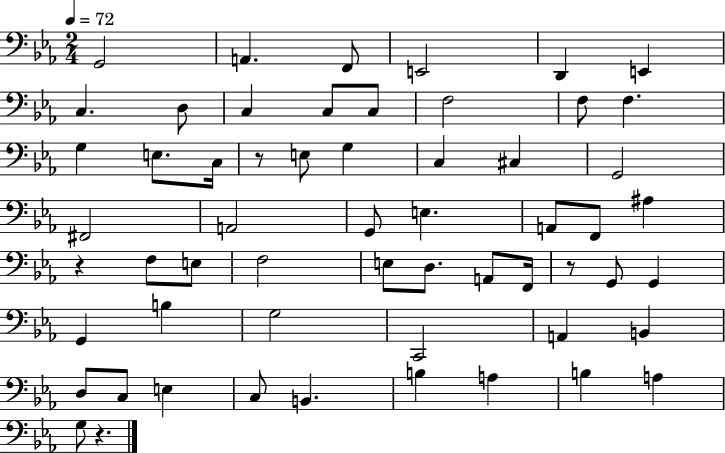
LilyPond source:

{
  \clef bass
  \numericTimeSignature
  \time 2/4
  \key ees \major
  \tempo 4 = 72
  g,2 | a,4. f,8 | e,2 | d,4 e,4 | \break c4. d8 | c4 c8 c8 | f2 | f8 f4. | \break g4 e8. c16 | r8 e8 g4 | c4 cis4 | g,2 | \break fis,2 | a,2 | g,8 e4. | a,8 f,8 ais4 | \break r4 f8 e8 | f2 | e8 d8. a,8 f,16 | r8 g,8 g,4 | \break g,4 b4 | g2 | c,2 | a,4 b,4 | \break d8 c8 e4 | c8 b,4. | b4 a4 | b4 a4 | \break g8 r4. | \bar "|."
}